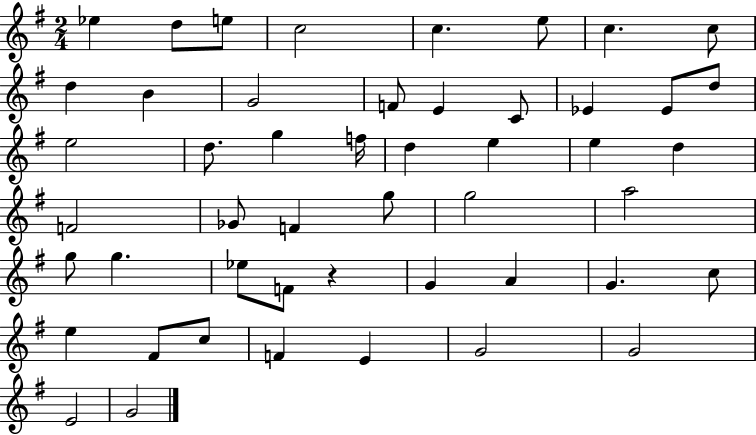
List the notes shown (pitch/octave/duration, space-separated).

Eb5/q D5/e E5/e C5/h C5/q. E5/e C5/q. C5/e D5/q B4/q G4/h F4/e E4/q C4/e Eb4/q Eb4/e D5/e E5/h D5/e. G5/q F5/s D5/q E5/q E5/q D5/q F4/h Gb4/e F4/q G5/e G5/h A5/h G5/e G5/q. Eb5/e F4/e R/q G4/q A4/q G4/q. C5/e E5/q F#4/e C5/e F4/q E4/q G4/h G4/h E4/h G4/h